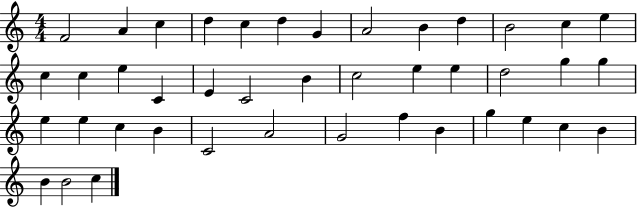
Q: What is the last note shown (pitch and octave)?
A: C5